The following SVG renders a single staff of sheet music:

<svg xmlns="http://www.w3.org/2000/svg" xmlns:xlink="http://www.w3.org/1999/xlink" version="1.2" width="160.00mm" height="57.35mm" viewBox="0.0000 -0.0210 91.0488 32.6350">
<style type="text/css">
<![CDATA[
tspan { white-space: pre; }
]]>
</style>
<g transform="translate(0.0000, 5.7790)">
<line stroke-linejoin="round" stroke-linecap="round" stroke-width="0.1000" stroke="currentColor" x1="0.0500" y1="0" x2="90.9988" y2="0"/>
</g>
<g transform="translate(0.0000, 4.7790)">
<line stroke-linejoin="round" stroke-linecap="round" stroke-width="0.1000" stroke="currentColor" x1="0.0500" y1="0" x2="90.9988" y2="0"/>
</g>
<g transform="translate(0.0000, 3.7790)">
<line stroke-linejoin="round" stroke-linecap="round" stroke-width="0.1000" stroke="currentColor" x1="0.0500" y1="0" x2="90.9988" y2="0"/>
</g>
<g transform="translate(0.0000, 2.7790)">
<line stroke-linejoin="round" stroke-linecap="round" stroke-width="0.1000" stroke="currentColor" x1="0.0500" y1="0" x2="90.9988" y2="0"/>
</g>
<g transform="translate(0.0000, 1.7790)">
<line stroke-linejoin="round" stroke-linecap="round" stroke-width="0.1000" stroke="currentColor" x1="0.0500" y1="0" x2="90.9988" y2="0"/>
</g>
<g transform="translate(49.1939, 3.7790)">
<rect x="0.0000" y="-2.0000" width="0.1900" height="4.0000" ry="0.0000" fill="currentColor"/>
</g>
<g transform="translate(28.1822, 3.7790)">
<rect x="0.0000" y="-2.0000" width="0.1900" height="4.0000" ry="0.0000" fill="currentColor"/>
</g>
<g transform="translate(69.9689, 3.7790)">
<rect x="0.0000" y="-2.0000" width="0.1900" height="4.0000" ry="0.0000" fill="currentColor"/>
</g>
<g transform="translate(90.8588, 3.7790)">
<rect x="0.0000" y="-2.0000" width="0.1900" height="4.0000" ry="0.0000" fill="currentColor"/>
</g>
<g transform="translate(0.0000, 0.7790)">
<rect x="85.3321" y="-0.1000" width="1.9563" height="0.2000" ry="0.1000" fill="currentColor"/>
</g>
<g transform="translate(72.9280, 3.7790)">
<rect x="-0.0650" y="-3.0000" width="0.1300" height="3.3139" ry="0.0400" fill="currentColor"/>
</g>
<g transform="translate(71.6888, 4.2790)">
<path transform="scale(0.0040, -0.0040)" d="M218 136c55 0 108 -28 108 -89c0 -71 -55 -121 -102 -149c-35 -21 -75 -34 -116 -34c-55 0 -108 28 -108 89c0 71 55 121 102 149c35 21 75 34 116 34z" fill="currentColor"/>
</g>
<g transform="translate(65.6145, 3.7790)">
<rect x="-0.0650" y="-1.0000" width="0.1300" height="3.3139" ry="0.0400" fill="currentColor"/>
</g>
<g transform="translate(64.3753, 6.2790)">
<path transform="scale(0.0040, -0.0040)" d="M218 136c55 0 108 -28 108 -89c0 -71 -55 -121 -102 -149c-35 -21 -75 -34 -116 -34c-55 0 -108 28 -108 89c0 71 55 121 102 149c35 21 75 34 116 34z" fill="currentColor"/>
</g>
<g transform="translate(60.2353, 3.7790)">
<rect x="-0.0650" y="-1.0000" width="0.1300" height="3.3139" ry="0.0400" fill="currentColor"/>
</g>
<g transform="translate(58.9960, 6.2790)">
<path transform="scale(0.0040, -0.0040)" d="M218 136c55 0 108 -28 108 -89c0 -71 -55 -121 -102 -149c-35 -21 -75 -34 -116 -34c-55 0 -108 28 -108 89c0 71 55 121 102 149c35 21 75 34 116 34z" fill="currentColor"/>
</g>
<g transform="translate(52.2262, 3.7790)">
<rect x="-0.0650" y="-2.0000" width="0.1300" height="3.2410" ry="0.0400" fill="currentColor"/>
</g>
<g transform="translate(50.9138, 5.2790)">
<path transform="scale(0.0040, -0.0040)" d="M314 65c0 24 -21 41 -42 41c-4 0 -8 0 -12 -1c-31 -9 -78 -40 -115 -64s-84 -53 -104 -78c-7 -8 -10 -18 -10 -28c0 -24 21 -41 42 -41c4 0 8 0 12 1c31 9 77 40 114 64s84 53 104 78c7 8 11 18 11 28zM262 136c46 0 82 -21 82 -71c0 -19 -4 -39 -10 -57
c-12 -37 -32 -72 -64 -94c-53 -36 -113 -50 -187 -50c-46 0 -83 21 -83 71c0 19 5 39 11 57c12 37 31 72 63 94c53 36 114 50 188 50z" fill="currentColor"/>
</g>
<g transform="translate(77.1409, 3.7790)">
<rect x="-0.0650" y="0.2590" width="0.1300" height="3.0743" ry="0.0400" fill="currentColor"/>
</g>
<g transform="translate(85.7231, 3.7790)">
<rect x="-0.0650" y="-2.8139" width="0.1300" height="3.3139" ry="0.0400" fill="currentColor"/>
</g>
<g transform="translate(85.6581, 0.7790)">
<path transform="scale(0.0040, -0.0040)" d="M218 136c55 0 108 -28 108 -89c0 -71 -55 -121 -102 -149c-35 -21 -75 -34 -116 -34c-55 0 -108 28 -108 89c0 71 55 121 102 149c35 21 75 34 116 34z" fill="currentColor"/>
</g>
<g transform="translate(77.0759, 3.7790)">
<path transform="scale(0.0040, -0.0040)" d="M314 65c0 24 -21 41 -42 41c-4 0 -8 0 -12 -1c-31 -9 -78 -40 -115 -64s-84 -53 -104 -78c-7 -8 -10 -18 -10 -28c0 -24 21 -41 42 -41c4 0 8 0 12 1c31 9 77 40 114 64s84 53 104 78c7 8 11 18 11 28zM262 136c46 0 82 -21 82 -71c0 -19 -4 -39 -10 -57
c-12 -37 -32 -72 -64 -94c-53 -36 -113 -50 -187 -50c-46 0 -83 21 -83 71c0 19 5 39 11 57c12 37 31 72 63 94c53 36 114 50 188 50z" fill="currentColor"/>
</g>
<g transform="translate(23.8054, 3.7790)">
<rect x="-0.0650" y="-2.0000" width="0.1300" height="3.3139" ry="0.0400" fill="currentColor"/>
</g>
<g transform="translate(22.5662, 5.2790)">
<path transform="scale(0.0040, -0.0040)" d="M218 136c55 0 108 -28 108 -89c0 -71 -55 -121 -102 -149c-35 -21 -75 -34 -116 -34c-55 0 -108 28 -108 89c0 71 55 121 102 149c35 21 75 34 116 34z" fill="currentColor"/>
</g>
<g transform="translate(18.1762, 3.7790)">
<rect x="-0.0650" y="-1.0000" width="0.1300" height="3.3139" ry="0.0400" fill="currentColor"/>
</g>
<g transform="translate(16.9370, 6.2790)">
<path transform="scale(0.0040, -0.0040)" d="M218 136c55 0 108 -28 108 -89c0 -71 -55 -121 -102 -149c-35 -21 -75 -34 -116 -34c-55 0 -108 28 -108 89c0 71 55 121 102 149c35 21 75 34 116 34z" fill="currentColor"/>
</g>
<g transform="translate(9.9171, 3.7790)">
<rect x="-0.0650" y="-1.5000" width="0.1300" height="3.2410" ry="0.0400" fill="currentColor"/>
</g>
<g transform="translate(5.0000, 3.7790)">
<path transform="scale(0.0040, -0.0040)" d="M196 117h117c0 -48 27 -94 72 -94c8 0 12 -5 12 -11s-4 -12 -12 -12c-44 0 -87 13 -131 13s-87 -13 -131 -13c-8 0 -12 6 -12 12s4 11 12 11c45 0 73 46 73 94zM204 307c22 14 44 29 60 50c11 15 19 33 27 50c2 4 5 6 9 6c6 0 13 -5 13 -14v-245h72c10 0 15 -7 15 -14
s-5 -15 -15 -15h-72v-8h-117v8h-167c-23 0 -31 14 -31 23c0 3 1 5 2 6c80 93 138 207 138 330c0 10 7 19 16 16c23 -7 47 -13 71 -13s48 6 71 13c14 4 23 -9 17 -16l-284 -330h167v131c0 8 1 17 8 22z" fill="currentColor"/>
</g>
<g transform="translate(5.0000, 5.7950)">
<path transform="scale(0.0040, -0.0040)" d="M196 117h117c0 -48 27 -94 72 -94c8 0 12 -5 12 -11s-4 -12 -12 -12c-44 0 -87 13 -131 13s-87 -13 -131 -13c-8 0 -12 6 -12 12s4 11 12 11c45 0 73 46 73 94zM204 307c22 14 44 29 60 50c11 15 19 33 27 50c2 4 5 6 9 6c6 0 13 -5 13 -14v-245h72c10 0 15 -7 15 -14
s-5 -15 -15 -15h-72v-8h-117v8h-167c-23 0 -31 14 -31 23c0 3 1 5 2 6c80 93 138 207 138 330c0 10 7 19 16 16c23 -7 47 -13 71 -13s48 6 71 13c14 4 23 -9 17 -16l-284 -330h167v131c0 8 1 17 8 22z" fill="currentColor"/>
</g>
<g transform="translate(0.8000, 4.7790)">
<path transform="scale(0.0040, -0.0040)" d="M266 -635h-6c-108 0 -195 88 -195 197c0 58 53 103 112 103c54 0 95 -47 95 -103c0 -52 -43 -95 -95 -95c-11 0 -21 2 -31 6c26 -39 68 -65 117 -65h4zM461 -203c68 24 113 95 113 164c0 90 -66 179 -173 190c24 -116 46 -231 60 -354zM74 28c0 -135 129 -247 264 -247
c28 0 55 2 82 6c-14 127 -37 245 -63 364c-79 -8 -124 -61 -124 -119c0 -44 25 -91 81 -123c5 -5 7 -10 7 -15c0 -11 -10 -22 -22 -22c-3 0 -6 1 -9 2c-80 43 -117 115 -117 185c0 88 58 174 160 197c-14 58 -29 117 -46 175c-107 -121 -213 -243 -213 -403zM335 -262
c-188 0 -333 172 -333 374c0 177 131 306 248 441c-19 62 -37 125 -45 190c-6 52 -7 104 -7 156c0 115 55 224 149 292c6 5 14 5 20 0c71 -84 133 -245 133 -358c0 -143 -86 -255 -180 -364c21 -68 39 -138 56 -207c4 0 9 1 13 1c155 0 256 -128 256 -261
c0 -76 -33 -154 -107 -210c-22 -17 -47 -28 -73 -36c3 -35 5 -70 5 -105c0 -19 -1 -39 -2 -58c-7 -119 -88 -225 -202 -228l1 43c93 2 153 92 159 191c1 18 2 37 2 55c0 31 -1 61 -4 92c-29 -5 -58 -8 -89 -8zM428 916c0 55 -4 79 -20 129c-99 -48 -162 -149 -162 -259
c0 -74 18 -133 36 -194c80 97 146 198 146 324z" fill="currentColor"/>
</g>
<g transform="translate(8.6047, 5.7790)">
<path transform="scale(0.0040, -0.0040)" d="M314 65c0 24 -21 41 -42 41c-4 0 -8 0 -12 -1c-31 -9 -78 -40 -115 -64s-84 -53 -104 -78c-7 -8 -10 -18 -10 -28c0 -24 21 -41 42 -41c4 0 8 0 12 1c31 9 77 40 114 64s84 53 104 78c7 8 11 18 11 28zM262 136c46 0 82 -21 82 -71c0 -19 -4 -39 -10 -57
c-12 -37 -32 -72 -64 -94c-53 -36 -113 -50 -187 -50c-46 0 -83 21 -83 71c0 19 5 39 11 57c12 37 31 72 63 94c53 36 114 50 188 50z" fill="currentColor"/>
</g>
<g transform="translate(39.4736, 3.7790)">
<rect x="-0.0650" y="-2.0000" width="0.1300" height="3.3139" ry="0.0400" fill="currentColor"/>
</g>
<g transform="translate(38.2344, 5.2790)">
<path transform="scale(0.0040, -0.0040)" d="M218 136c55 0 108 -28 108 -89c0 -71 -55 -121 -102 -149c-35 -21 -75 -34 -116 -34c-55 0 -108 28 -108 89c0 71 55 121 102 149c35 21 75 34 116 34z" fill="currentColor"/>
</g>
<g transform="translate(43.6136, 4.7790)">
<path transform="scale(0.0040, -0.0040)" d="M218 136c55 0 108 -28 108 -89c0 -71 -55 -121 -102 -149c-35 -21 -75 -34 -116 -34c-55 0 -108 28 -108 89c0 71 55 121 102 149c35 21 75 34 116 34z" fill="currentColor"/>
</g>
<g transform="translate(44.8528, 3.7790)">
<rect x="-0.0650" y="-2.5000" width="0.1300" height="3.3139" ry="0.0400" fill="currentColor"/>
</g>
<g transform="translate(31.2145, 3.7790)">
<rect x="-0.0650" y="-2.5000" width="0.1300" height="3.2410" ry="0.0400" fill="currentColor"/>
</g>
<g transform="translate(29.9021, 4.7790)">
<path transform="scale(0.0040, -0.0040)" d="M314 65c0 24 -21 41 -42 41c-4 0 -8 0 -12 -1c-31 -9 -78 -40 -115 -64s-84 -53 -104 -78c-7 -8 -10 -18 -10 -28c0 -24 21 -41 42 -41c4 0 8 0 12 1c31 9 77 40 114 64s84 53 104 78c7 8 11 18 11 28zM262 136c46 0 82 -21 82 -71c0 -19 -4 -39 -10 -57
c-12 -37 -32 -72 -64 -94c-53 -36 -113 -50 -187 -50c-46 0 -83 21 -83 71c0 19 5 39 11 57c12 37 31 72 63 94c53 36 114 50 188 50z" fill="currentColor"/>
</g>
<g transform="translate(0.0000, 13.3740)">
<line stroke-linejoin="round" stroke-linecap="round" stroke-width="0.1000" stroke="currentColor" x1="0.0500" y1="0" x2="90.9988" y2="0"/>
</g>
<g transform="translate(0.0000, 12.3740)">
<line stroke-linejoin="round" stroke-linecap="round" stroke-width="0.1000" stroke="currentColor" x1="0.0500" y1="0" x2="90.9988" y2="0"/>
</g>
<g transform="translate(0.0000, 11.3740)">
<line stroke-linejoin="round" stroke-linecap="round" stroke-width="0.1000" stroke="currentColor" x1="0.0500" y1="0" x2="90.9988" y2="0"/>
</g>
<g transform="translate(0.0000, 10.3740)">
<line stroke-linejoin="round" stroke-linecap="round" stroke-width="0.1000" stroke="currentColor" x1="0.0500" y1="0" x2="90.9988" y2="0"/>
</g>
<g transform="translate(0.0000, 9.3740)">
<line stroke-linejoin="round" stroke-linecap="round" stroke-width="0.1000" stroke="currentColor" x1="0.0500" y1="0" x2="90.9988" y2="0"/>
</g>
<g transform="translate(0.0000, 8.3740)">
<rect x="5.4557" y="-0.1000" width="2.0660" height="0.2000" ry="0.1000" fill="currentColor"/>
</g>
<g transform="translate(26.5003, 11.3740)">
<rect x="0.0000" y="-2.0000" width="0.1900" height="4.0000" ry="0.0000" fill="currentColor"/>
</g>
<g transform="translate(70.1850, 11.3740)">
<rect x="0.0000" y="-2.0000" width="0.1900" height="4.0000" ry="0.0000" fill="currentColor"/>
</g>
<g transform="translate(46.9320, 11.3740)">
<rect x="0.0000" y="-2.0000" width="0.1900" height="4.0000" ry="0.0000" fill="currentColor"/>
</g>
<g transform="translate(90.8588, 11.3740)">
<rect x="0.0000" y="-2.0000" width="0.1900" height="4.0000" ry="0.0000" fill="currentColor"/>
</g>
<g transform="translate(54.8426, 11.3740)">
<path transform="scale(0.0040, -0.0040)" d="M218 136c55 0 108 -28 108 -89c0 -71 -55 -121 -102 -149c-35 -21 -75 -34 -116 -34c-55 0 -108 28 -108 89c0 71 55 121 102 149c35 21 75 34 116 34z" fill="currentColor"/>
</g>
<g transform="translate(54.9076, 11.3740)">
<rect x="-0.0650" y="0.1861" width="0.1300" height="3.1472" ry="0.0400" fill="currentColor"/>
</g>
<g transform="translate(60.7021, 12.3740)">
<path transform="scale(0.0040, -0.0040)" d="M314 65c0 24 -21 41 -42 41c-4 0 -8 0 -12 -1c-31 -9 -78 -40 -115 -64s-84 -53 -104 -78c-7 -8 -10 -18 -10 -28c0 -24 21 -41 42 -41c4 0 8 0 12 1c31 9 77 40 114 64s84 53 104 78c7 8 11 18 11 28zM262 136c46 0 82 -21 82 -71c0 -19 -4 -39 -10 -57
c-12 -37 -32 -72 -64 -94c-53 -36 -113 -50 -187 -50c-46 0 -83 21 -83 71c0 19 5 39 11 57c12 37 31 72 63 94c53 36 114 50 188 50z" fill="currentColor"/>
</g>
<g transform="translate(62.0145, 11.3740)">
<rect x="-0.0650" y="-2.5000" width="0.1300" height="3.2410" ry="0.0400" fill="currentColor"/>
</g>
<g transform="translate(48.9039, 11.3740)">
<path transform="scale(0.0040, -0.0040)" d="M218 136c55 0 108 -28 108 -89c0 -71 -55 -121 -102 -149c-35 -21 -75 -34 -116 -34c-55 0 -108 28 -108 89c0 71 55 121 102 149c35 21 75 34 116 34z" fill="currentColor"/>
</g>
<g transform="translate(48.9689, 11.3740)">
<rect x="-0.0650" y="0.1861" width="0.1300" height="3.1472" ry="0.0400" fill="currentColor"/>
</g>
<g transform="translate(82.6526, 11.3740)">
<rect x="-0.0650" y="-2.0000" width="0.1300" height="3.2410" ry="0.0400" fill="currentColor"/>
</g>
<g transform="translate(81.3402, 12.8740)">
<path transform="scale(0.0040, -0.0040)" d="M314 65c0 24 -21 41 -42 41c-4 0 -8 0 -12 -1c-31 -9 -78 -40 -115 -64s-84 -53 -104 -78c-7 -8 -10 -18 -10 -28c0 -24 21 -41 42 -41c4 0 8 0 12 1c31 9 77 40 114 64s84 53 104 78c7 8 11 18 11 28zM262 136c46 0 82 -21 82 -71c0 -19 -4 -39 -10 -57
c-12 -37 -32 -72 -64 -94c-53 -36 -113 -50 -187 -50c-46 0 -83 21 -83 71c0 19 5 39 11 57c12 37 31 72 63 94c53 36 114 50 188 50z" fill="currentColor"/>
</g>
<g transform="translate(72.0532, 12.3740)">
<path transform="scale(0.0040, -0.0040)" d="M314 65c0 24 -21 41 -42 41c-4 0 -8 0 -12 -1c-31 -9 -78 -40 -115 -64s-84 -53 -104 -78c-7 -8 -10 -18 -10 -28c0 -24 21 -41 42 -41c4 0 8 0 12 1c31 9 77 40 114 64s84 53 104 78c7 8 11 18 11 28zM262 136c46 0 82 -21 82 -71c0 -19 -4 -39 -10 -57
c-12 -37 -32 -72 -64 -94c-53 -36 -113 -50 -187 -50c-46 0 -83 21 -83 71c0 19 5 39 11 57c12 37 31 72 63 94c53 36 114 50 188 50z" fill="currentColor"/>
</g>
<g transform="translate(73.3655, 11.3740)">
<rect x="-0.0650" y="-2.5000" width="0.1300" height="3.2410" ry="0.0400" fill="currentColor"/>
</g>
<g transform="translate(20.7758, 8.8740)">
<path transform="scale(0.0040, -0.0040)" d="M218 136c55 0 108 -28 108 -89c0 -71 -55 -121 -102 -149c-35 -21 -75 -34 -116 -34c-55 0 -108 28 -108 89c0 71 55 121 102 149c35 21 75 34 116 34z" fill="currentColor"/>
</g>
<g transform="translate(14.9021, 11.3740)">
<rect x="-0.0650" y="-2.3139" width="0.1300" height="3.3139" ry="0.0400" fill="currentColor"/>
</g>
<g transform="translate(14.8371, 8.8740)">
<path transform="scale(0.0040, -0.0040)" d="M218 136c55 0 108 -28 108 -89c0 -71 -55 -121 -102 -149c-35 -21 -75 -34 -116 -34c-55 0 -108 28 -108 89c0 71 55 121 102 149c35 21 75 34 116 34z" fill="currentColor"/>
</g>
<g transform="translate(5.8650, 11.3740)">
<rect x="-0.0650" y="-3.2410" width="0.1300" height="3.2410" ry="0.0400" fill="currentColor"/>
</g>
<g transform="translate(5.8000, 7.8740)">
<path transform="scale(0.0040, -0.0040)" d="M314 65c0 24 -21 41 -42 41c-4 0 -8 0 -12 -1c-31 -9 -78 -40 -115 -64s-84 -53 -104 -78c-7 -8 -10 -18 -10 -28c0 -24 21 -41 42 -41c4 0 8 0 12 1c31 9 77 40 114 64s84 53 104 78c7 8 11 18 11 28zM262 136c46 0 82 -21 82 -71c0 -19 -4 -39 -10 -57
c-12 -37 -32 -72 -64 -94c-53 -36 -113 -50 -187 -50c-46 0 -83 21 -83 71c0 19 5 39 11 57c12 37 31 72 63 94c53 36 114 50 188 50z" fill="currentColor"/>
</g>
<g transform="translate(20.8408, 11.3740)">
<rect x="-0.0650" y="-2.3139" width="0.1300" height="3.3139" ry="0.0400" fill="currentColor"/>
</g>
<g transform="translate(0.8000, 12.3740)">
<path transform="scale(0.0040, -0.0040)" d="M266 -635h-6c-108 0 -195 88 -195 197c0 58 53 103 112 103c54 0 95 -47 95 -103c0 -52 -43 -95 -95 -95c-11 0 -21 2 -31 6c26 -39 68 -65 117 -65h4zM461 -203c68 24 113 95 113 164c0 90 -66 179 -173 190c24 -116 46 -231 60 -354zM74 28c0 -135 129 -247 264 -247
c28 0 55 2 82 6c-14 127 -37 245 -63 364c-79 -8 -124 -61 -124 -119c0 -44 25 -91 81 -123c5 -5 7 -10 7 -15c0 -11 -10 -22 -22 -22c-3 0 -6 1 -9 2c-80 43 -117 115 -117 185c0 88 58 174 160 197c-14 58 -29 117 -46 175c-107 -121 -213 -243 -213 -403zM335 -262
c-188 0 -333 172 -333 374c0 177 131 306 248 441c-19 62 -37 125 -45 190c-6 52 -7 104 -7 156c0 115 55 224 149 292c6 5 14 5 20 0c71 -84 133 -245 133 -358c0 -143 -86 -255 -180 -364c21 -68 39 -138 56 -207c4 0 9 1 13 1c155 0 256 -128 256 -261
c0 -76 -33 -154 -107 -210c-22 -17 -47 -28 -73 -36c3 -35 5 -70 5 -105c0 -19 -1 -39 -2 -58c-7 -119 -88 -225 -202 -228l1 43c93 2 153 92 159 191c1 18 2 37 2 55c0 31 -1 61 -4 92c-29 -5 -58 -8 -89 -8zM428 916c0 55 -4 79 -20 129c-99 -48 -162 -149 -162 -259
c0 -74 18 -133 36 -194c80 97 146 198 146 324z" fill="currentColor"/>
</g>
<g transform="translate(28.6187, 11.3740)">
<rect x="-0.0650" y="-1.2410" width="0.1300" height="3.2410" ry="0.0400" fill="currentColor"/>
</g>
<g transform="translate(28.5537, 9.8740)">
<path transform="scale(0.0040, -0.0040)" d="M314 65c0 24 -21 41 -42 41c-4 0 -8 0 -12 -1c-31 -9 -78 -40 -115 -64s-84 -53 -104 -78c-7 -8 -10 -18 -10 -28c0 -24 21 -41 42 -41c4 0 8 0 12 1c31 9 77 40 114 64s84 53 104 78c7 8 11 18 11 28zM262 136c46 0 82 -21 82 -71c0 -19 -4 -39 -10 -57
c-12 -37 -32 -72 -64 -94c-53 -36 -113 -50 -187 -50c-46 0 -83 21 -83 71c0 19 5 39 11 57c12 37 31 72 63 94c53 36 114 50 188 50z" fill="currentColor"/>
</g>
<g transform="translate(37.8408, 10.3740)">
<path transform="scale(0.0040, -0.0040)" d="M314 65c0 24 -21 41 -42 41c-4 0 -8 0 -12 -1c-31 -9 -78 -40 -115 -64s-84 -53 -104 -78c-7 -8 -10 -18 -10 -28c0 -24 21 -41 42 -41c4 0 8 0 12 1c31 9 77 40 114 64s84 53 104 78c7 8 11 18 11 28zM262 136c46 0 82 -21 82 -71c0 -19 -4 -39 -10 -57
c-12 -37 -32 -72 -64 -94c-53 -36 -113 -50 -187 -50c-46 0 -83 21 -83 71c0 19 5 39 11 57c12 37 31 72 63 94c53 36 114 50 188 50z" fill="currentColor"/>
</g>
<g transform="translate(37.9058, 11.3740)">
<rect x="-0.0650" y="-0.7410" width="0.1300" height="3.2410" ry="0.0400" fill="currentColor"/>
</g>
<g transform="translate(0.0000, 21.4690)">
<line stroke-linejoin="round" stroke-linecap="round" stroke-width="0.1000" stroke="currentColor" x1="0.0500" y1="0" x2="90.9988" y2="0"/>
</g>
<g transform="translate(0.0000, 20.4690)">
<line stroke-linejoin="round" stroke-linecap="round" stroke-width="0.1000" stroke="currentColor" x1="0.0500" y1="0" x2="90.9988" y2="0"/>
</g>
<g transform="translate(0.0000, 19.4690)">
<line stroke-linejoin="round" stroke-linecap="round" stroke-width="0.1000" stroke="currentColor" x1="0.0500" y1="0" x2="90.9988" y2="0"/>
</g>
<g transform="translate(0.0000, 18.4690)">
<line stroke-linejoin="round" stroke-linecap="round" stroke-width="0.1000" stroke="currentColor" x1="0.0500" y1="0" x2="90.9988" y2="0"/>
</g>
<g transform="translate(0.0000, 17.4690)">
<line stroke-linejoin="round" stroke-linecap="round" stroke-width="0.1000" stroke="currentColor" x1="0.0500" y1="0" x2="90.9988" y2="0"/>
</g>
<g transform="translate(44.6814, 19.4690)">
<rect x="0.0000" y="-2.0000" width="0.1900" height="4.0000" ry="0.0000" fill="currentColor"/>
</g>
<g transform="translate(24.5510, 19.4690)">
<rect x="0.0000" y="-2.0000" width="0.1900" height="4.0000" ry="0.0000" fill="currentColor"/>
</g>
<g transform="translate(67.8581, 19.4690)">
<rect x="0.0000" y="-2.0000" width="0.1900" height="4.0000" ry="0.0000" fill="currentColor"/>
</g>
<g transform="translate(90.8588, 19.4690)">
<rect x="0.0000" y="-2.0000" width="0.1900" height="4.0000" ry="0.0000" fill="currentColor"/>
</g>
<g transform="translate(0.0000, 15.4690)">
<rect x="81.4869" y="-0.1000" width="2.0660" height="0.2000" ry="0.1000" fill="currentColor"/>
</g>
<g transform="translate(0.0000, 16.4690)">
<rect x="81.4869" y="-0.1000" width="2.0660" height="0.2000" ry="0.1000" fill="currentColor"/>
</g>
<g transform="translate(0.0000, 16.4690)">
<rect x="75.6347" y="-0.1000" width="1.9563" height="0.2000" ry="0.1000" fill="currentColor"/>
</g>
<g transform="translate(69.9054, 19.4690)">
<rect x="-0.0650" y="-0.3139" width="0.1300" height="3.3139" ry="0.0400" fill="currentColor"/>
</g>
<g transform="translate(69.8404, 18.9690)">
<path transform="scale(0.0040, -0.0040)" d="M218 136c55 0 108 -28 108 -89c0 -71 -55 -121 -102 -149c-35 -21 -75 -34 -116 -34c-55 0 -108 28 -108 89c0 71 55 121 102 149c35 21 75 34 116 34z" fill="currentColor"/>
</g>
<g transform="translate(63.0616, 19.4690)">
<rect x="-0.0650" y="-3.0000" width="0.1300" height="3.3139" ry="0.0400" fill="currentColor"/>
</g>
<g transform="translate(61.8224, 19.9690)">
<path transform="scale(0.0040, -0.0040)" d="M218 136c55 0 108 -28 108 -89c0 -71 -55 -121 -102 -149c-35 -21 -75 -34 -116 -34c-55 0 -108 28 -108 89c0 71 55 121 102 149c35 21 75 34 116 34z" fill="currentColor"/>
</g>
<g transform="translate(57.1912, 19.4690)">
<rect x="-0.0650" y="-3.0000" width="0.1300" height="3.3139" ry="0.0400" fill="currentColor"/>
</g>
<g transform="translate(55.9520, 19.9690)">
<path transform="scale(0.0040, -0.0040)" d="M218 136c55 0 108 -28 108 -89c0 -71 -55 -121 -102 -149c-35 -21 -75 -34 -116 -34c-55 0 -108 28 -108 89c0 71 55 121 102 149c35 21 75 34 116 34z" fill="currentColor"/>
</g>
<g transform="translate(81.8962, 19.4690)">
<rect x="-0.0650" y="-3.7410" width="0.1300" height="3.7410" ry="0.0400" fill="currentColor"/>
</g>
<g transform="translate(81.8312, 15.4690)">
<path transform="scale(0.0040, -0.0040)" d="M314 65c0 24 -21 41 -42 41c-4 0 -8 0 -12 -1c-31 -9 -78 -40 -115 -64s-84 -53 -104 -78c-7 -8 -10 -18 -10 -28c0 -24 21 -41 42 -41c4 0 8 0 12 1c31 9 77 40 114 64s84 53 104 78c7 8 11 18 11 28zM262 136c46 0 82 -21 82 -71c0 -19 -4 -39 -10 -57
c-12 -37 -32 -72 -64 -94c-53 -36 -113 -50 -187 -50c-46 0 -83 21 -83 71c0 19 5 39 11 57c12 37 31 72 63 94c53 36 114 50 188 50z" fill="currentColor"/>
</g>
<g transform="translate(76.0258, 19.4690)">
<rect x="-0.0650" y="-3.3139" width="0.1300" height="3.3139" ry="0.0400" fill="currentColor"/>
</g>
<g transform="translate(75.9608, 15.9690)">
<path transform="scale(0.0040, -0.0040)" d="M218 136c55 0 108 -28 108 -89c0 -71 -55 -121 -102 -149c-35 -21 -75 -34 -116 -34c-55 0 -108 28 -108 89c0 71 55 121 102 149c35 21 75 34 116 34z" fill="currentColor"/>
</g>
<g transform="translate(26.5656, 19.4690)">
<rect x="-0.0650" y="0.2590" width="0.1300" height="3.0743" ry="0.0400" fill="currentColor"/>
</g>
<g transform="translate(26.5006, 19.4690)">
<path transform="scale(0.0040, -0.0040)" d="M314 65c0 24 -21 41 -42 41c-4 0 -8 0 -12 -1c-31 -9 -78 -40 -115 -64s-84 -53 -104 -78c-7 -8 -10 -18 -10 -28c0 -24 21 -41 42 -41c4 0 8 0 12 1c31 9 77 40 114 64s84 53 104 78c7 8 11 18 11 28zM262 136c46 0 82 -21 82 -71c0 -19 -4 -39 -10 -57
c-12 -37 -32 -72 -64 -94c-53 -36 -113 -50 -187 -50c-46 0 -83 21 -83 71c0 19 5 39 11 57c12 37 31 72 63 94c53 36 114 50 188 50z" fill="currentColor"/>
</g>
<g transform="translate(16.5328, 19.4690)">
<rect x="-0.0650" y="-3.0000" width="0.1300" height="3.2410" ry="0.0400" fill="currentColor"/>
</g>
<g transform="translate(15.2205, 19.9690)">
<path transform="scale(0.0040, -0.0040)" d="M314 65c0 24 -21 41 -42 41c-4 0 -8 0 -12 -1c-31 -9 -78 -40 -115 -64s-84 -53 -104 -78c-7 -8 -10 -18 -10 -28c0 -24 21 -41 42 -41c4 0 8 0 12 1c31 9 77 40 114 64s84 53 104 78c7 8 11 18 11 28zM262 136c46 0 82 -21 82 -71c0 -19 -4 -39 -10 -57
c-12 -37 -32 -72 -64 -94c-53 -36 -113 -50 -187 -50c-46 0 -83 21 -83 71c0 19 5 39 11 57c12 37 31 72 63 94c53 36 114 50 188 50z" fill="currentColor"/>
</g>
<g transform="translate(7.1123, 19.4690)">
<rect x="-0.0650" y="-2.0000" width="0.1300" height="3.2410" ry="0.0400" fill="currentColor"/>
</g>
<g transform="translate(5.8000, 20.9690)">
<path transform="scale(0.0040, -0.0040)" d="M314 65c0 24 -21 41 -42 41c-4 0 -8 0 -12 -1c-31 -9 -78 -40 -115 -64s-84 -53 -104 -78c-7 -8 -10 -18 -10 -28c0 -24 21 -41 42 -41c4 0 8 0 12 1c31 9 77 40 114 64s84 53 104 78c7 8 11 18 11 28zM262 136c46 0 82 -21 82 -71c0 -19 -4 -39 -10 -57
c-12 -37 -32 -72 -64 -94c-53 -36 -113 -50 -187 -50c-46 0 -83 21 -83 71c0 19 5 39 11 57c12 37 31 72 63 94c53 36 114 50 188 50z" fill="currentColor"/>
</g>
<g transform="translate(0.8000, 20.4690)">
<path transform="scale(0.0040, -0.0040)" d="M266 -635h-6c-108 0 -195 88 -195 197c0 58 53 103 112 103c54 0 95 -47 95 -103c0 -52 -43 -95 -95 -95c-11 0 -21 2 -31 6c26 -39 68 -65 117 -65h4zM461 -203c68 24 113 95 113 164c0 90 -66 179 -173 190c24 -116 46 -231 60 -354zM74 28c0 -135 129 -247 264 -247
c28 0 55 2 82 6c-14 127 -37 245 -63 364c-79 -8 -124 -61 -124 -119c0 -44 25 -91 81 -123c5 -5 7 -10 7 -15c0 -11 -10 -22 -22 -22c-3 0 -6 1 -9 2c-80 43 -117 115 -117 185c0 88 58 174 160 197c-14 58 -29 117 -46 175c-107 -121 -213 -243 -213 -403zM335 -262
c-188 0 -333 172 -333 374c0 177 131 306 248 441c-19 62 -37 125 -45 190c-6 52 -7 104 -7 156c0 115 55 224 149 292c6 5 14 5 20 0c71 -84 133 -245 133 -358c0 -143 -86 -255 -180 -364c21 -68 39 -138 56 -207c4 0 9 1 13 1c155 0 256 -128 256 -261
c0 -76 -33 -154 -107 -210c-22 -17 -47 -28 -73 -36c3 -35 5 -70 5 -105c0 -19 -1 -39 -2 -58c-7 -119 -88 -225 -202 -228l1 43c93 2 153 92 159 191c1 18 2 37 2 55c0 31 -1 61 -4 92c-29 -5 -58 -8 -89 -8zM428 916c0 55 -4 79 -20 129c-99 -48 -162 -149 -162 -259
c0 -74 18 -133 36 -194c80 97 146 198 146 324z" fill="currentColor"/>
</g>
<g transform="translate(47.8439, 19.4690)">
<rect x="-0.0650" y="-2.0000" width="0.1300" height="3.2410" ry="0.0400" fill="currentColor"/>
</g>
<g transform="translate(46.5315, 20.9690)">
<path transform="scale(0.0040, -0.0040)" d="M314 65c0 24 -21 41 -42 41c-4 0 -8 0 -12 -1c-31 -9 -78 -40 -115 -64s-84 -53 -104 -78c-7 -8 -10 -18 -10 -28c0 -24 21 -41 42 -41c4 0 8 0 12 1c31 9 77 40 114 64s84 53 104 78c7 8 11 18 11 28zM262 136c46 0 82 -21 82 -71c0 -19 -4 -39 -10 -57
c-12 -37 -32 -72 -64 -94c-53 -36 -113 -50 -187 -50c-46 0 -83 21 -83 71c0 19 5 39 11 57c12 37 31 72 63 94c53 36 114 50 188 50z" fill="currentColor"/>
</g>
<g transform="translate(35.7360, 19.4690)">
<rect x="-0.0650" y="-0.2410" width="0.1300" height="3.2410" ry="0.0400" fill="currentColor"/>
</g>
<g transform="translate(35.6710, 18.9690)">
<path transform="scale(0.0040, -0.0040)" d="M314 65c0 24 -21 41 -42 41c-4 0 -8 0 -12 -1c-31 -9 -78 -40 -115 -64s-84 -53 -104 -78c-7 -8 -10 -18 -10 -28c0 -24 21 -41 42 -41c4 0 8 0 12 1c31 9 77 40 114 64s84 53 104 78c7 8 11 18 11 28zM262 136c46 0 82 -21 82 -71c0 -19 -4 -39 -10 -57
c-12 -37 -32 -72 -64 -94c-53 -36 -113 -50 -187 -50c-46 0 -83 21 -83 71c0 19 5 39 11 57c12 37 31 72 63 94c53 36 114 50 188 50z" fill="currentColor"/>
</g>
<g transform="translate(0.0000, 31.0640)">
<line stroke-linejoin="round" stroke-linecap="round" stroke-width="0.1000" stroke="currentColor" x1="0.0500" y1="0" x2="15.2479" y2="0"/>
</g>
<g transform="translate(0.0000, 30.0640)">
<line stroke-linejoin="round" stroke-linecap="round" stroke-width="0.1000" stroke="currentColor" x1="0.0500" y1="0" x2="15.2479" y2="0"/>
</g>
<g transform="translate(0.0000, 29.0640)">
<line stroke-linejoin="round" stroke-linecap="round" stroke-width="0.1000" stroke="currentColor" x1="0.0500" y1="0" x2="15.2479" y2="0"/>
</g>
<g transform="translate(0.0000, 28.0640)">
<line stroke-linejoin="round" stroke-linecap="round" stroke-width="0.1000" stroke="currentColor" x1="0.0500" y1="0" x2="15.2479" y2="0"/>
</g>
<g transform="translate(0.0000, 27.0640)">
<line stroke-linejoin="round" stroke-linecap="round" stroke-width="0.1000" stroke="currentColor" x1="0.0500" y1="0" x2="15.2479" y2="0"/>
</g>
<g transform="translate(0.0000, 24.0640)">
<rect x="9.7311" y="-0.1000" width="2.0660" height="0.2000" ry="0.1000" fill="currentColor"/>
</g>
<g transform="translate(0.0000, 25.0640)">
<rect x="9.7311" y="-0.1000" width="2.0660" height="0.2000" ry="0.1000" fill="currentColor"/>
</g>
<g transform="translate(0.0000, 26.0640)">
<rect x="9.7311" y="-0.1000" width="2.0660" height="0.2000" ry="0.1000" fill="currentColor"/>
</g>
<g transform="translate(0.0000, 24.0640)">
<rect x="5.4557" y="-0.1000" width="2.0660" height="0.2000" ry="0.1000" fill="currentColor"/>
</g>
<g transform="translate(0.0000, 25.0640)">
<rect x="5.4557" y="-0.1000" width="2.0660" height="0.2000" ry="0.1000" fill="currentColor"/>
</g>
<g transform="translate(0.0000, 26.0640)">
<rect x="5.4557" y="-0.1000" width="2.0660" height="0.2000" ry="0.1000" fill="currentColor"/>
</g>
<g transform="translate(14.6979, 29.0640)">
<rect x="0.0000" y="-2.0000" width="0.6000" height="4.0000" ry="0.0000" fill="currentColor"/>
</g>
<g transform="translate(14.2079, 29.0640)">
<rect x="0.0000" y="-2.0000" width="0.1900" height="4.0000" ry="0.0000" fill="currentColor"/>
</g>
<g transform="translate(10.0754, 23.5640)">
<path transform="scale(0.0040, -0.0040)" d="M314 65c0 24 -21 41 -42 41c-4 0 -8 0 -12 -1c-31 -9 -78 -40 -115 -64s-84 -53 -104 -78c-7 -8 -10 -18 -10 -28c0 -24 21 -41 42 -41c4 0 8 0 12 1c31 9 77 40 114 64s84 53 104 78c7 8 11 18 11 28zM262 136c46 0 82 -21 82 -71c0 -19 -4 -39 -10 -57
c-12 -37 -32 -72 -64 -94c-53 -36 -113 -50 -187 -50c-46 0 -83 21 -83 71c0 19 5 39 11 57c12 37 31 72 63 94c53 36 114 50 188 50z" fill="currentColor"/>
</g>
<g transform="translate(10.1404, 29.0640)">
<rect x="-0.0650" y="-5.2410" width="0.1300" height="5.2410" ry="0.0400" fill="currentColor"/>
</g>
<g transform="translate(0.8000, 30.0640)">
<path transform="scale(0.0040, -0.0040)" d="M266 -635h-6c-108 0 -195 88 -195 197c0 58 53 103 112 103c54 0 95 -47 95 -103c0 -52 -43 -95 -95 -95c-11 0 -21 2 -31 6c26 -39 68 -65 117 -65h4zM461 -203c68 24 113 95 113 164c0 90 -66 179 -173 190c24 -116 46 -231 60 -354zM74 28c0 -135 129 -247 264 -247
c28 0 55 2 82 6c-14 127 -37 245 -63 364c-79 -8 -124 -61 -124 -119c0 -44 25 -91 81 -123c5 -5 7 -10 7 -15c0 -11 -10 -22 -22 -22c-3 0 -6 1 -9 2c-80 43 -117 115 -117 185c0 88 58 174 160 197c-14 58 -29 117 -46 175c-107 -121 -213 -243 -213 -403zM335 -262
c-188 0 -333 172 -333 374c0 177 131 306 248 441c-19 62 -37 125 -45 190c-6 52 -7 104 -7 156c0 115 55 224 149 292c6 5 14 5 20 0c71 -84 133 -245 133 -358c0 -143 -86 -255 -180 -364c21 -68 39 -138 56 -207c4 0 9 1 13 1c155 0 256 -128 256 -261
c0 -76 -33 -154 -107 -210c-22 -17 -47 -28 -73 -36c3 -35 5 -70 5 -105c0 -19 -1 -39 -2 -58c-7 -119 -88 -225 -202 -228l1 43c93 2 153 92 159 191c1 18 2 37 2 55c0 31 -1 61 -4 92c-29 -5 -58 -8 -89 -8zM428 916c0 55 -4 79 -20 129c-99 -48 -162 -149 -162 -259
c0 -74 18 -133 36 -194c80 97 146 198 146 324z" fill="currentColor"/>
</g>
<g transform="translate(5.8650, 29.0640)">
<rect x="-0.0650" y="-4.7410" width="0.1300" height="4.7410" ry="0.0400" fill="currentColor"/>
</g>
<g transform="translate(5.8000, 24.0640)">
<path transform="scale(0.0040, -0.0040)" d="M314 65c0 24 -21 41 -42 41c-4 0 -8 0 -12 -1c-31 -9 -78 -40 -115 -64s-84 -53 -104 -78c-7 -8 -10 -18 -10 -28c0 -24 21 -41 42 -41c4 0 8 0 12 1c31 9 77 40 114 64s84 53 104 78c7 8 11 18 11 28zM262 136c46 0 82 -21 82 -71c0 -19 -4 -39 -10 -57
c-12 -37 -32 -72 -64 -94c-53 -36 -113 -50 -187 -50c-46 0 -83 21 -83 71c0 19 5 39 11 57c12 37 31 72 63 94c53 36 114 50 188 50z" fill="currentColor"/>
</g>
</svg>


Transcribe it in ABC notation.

X:1
T:
M:4/4
L:1/8
K:C
E4 D2 F2 | G4 F2 G2 | F4 D2 D2 | A2 B4 a2 |
b4 g2 g2 | e4 d4 | B2 B2 G4 | G4 F4 |
F4 A4 | B4 c4 | F4 A2 A2 | c2 b2 c'4 |
e'4 f'4 |]